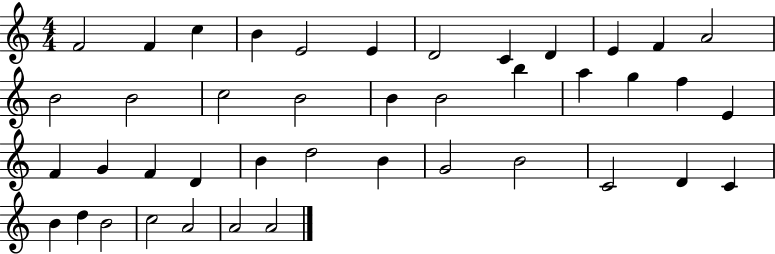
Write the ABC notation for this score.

X:1
T:
M:4/4
L:1/8
K:C
F4 F2 c2 | B2 E4 E2 | D4 C2 D2 | E2 F2 A4 |
B4 B4 | c4 B4 | B2 B4 b2 | a2 g2 f2 E2 |
F2 G2 F2 D2 | B2 d4 B2 | G4 B4 | C4 D2 C2 |
B2 d2 B4 | c4 A4 | A4 A4 |]